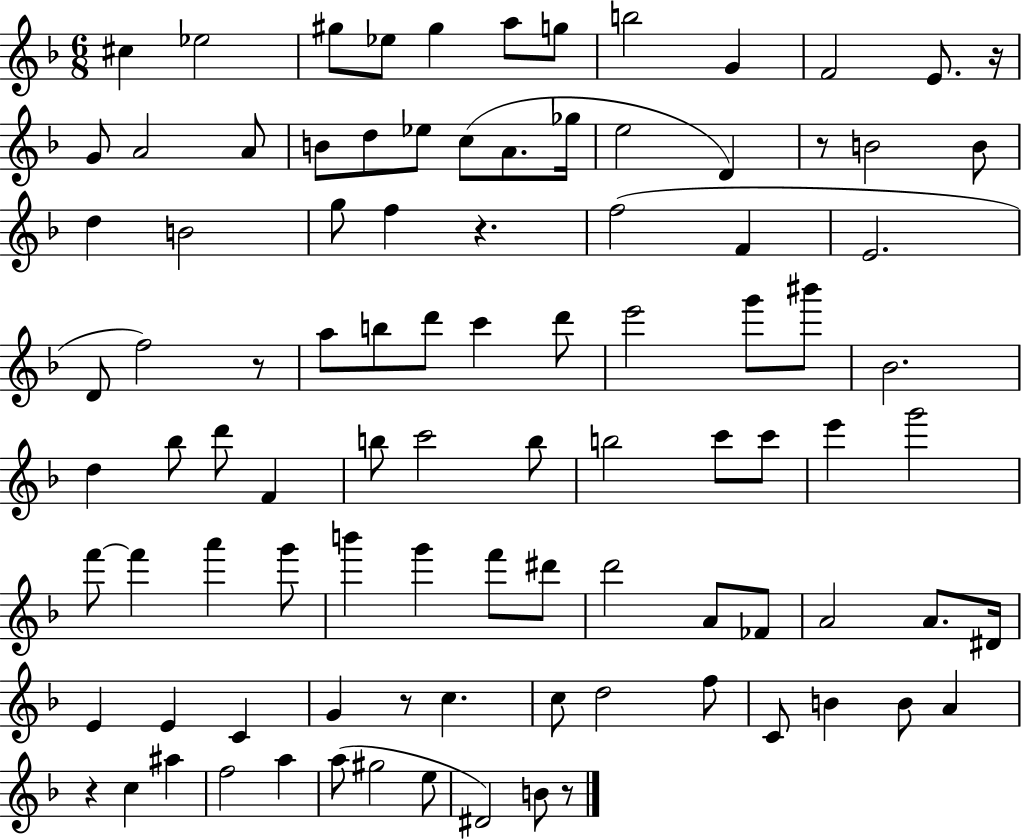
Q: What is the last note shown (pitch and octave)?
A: B4